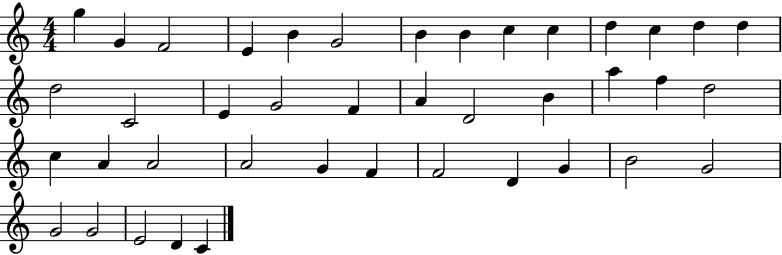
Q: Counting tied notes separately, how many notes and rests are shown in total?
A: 41